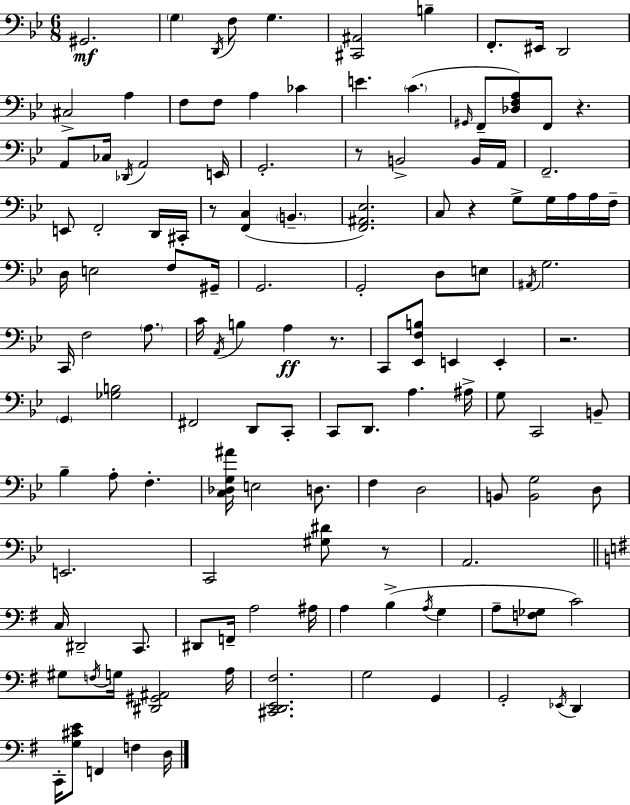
X:1
T:
M:6/8
L:1/8
K:Bb clef=bass
!mf!^G,,6 | G,2 {/D,,/2} F, G,3 | [^C,,^A,,]4 !tenuto!=B,2 | .F,,3/2 ^E,,/2 D,,4 |
!accent!^C,4 A,2 | F, F, A,2 _C2 | =E3 (C3 | {^G,,/2} !tenuto!F,, [_D,F,A,]) F,, z3 |
A,, _C,/2 {/_D,,/2} A,,4 =E,,/2 | .G,,6 | z !accent!=B,,4 =B,,/2 A,,/2 | !tenuto!F,,6 |
=E,, .F,,4 D,,/2 .^C,,/2 | z ([F,,C,]2 !tenuto!=B,,3 | [F,,^A,,E,]6) | C, z2 !accent!G, G,/2 A,/2 A,/2 !tenuto!F,/2 |
D,/2 =E,4 F, !tenuto!^G,,/2 | G,,6 | .G,,4 D, =E, | {/^A,,/2} G,6 |
C,,/2 F,4 A,3/2 | C/2 {/A,,/2} =B,2 !ff!A,2 z3/2 | C,, [E,,F,=B,] =E,,2 .=E,,2 | z6 |
G,,2 [_G,=B,]4 | ^F,,4 D,, .C,, | C,, D,,3/2 A,3 !accent!^A,/2 | G, C,,4 !tenuto!=B,, |
!tenuto!B,2 .A, .F,3 | [C,_D,G,^A]/2 =E,4 =D,3/2 | F,2 D,4 | =B,, [=B,,G,]4 D, |
=E,,6 | C,,4 [^G,^D] z | A,,6 ||
K:Em clef=bass
C,/2 !tenuto!^D,,4 C,,3/2 | ^D,, !tenuto!=F,,/2 A,4 ^A,/2 | A,2 (!accent!B,2 {/A,/2} G,2 | !tenuto!A, [=F,_G,] C4) |
^G, {/=F,/2} =G,/2 [^D,,^G,,^A,,]4 =A,/2 | [^C,,D,,E,,F,]6 | G,4 G,,2 | .G,,4 {/_E,,/2} D,,2 |
.C,,/2 [G,^CE] =F,,2 =F,2 D,/2 |]